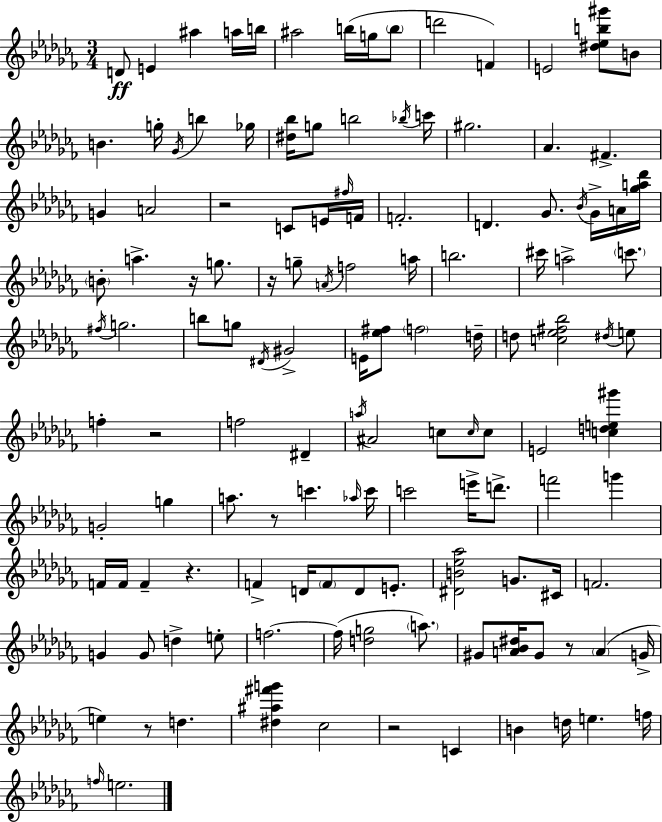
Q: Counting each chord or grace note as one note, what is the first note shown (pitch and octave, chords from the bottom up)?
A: D4